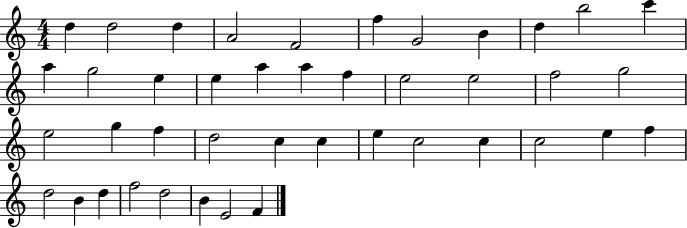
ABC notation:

X:1
T:
M:4/4
L:1/8
K:C
d2 d4 d2 | A4 F4 | f2 G4 B2 | d2 b4 c'2 |
a2 g4 e2 | e2 a2 a2 f2 | e4 e4 | f4 g4 |
e4 g2 f2 | d4 c2 c2 | e2 c4 c2 | c4 e2 f2 |
d4 B2 d2 | f4 d4 | B2 E4 F2 |]